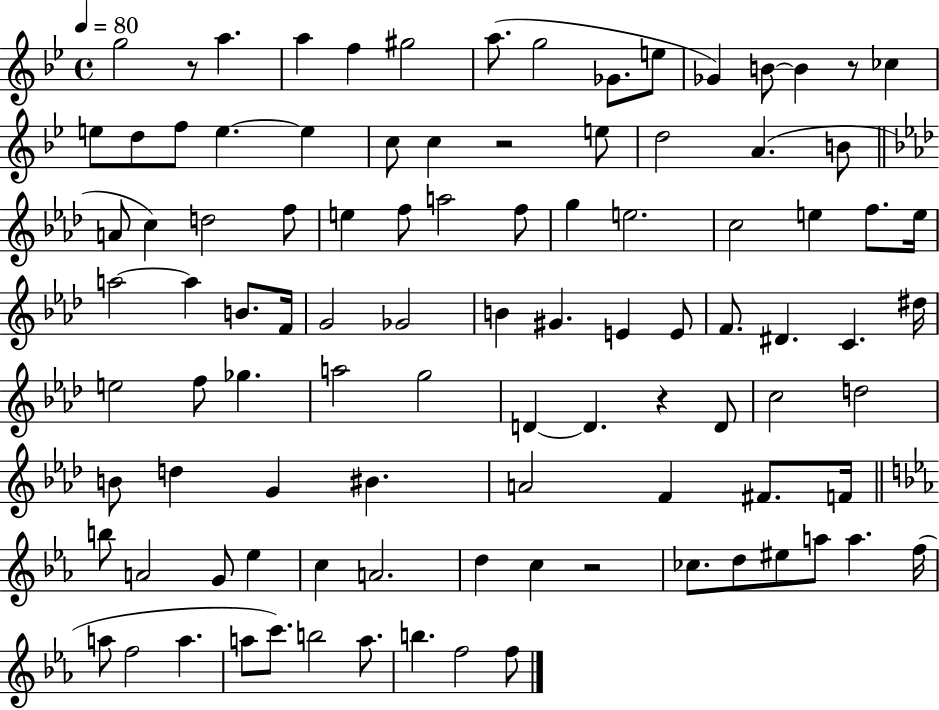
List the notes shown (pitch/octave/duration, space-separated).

G5/h R/e A5/q. A5/q F5/q G#5/h A5/e. G5/h Gb4/e. E5/e Gb4/q B4/e B4/q R/e Cb5/q E5/e D5/e F5/e E5/q. E5/q C5/e C5/q R/h E5/e D5/h A4/q. B4/e A4/e C5/q D5/h F5/e E5/q F5/e A5/h F5/e G5/q E5/h. C5/h E5/q F5/e. E5/s A5/h A5/q B4/e. F4/s G4/h Gb4/h B4/q G#4/q. E4/q E4/e F4/e. D#4/q. C4/q. D#5/s E5/h F5/e Gb5/q. A5/h G5/h D4/q D4/q. R/q D4/e C5/h D5/h B4/e D5/q G4/q B#4/q. A4/h F4/q F#4/e. F4/s B5/e A4/h G4/e Eb5/q C5/q A4/h. D5/q C5/q R/h Cb5/e. D5/e E#5/e A5/e A5/q. F5/s A5/e F5/h A5/q. A5/e C6/e. B5/h A5/e. B5/q. F5/h F5/e